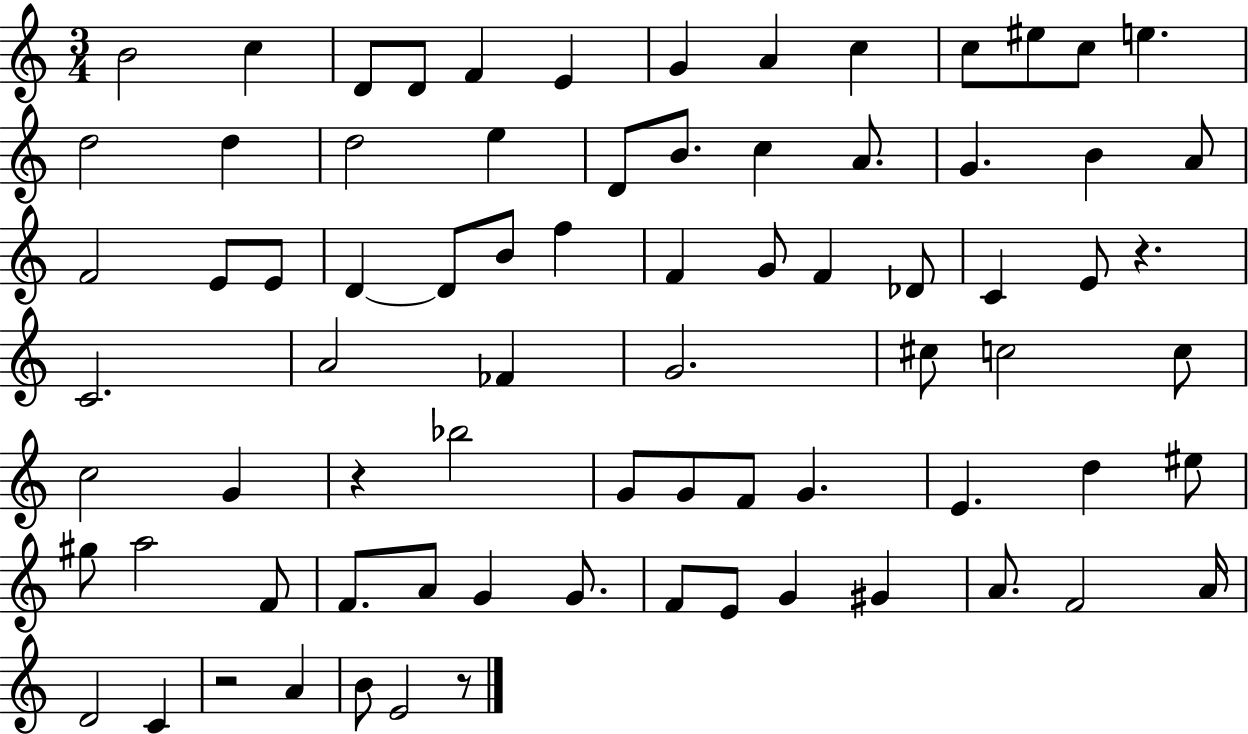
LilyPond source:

{
  \clef treble
  \numericTimeSignature
  \time 3/4
  \key c \major
  b'2 c''4 | d'8 d'8 f'4 e'4 | g'4 a'4 c''4 | c''8 eis''8 c''8 e''4. | \break d''2 d''4 | d''2 e''4 | d'8 b'8. c''4 a'8. | g'4. b'4 a'8 | \break f'2 e'8 e'8 | d'4~ d'8 b'8 f''4 | f'4 g'8 f'4 des'8 | c'4 e'8 r4. | \break c'2. | a'2 fes'4 | g'2. | cis''8 c''2 c''8 | \break c''2 g'4 | r4 bes''2 | g'8 g'8 f'8 g'4. | e'4. d''4 eis''8 | \break gis''8 a''2 f'8 | f'8. a'8 g'4 g'8. | f'8 e'8 g'4 gis'4 | a'8. f'2 a'16 | \break d'2 c'4 | r2 a'4 | b'8 e'2 r8 | \bar "|."
}